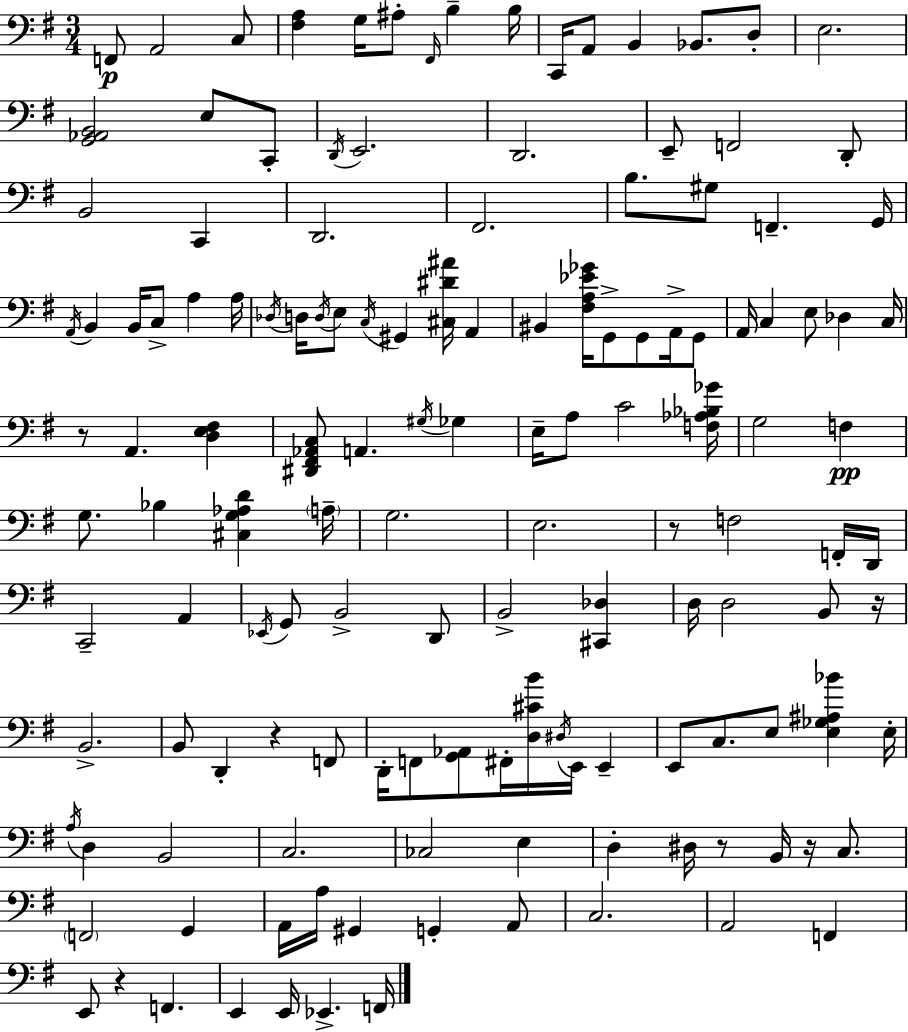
X:1
T:
M:3/4
L:1/8
K:G clef=bass
!p!=F,, A,,4 C, | [F,A,]2 G,/2 .^A, {F,,/2} !tenuto!B,2 B,/2 | C,,/2 A,, B,,2 _B,,3/2 .D, | E,6 |
[G,,_A,,B,,]4 E, .C,, | {/D,,/2} E,,6 | D,,6 | !tenuto!E,, =F,,4 .D,, |
B,,4 C,,2 | D,,6 | F,,6 | B,3/2 ^G, !tenuto!=F,,3 =G,,/2 |
{/A,,/2} B,,2 B,,/2 !accent!C, A,2 A,/2 | {/_D,/2} =D,/2 {/=D,/2} E, {/C,/2} ^G,,2 [^C,^D^A]/2 =A,,2 | ^B,,2 [F,A,_E_G]/2 !accent!=G,, =G,, !accent!A,,/2 =G,, | A,,/2 C,2 E, _D,2 C,/2 |
z A,,3 [D,E,F,]2 | [^D,,F,,_A,,C,] =A,,3 {/^G,/2} _G,2 | !tenuto!E,/2 A, C4 [=F,_A,_B,_G]/2 | G,4 !pp!=F,2 |
G,3/2 _B,2 [^C,G,_A,D]2 !tenuto!=A,/2 | G,6 | E,6 | z =F,4 .=F,,/2 D,,/2 |
!tenuto!C,,4 A,,2 | {/_E,,/2} G,, !accent!B,,4 D,, | !accent!B,,4 [^C,,_D,]2 | D,/2 D,4 B,, z/2 |
!accent!B,,6 | B,, .D,,2 z2 =F,, | .D,,/2 =F,, [G,,_A,,] .^F,,/2 [D,^CB]/2 {/^D,/2} E,,/2 !tenuto!E,,2 | E,, C,3/2 E, [E,_G,^A,_B]2 .E,/2 |
{/A,/2} D,2 B,,4 | C,6 | _C,4 E,2 | .D,2 ^D,/2 z B,,/2 z/2 C,3/2 |
=F,,4 G,,2 | A,,/2 A,/2 ^G,,2 .=G,,2 A,, | C,6 | A,,4 =F,,2 |
E,, z2 =F,,3 | E,,2 E,,/2 !accent!_E,,3 =F,,/2 |]